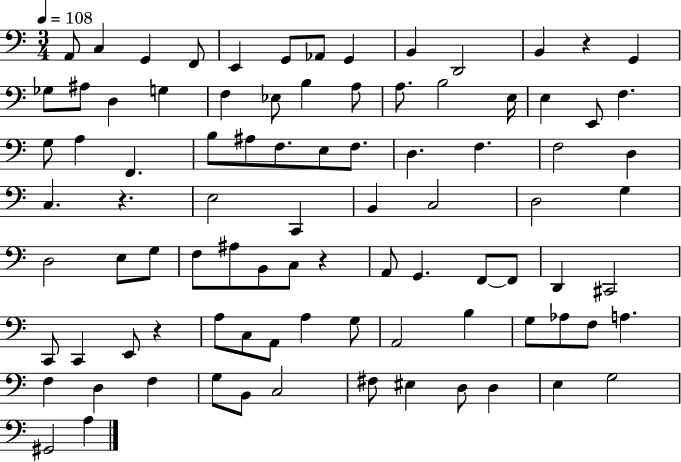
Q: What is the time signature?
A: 3/4